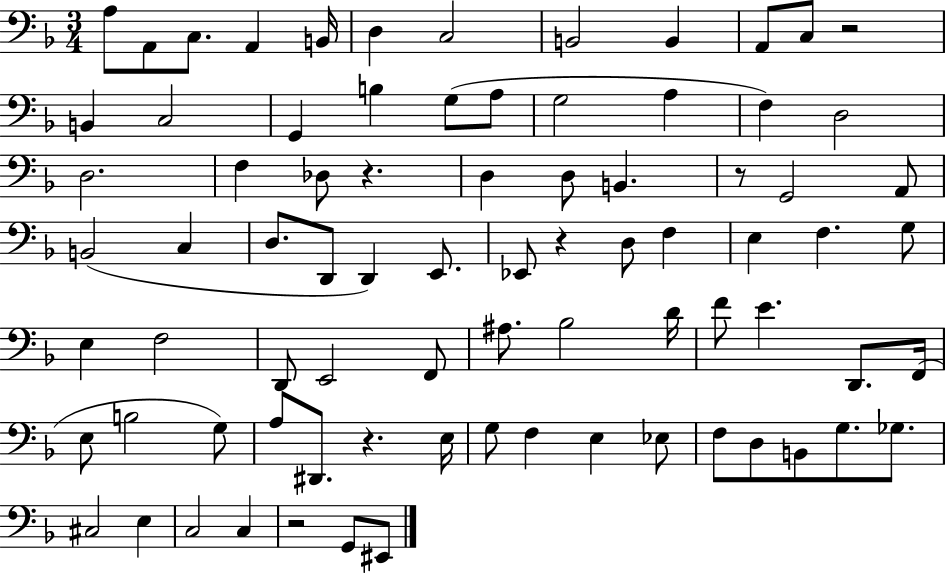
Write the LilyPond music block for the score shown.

{
  \clef bass
  \numericTimeSignature
  \time 3/4
  \key f \major
  a8 a,8 c8. a,4 b,16 | d4 c2 | b,2 b,4 | a,8 c8 r2 | \break b,4 c2 | g,4 b4 g8( a8 | g2 a4 | f4) d2 | \break d2. | f4 des8 r4. | d4 d8 b,4. | r8 g,2 a,8 | \break b,2( c4 | d8. d,8 d,4) e,8. | ees,8 r4 d8 f4 | e4 f4. g8 | \break e4 f2 | d,8 e,2 f,8 | ais8. bes2 d'16 | f'8 e'4. d,8. f,16( | \break e8 b2 g8) | a8 dis,8. r4. e16 | g8 f4 e4 ees8 | f8 d8 b,8 g8. ges8. | \break cis2 e4 | c2 c4 | r2 g,8 eis,8 | \bar "|."
}